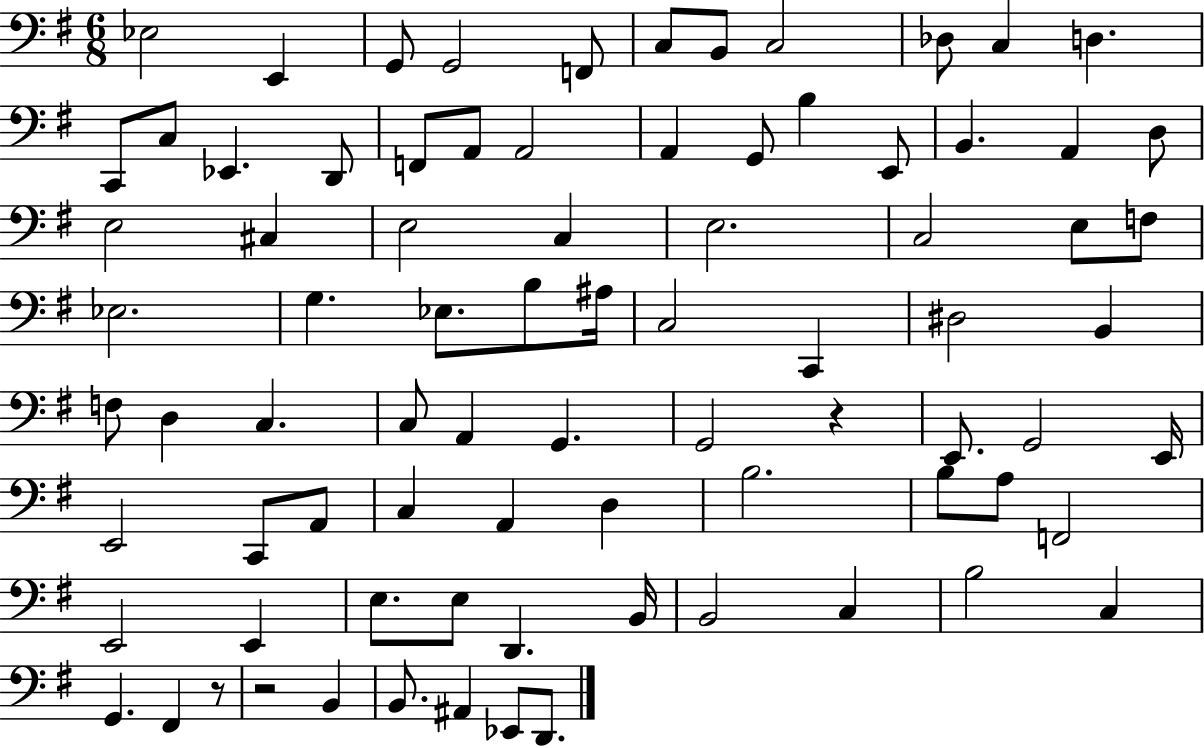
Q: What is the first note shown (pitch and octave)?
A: Eb3